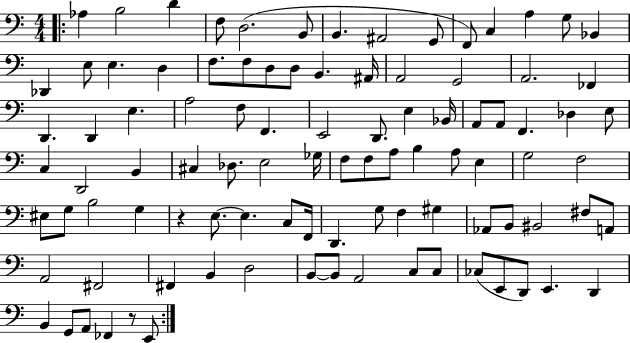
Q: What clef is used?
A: bass